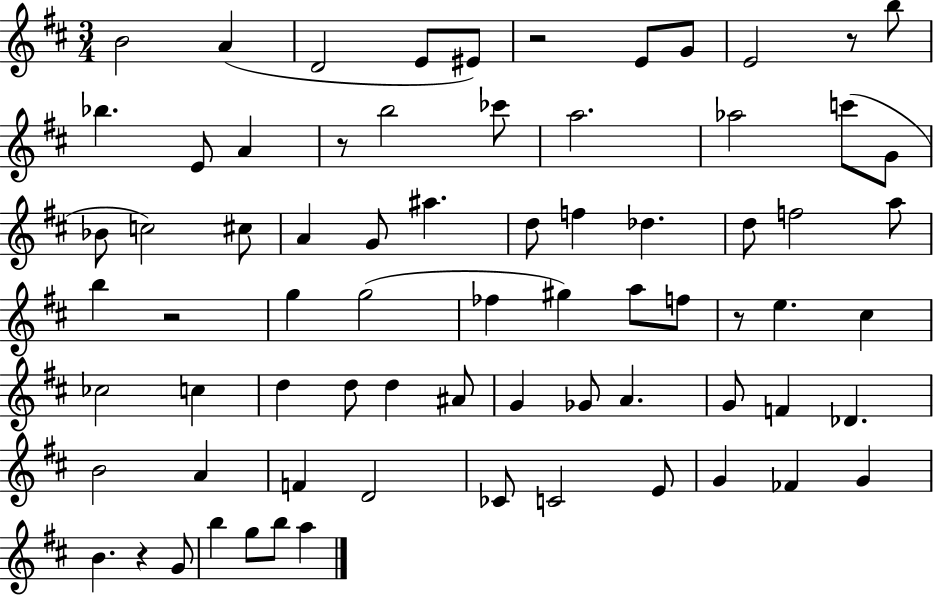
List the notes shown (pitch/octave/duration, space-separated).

B4/h A4/q D4/h E4/e E#4/e R/h E4/e G4/e E4/h R/e B5/e Bb5/q. E4/e A4/q R/e B5/h Cb6/e A5/h. Ab5/h C6/e G4/e Bb4/e C5/h C#5/e A4/q G4/e A#5/q. D5/e F5/q Db5/q. D5/e F5/h A5/e B5/q R/h G5/q G5/h Fb5/q G#5/q A5/e F5/e R/e E5/q. C#5/q Cb5/h C5/q D5/q D5/e D5/q A#4/e G4/q Gb4/e A4/q. G4/e F4/q Db4/q. B4/h A4/q F4/q D4/h Cb4/e C4/h E4/e G4/q Fb4/q G4/q B4/q. R/q G4/e B5/q G5/e B5/e A5/q